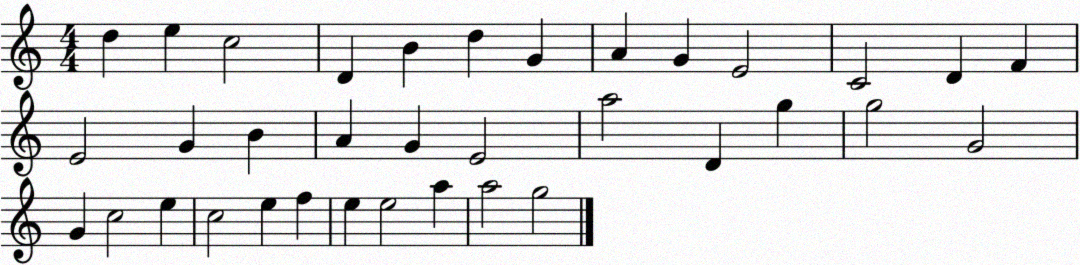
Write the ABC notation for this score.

X:1
T:
M:4/4
L:1/8
K:C
d2 e2 c4 | D2 B2 d2 G2 | A2 G2 E4 | C4 D2 F2 |
E4 G2 B2 | A2 G2 E4 | a4 D2 g2 | g4 G4 |
G2 c4 e2 | c4 e2 f2 | e2 e4 a2 | a4 g4 |]